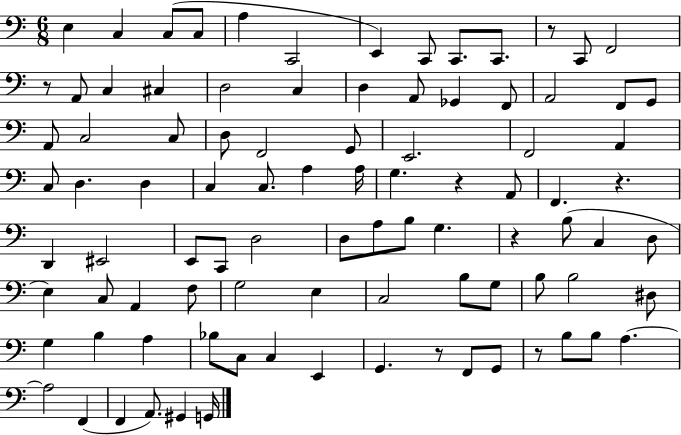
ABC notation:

X:1
T:
M:6/8
L:1/8
K:C clef=bass
E,2 C,2 (C, C, | A,2 C,,4 | E,,2) C,, C,,3/2 C,,3/2 | z C,, F,,4 |
z A,, C,2 ^C,2 | D,4 C,2 | D,2 A,, _G,,2 F,, | A,,4 F,, G,, |
A,, C,4 C, | D, F,,4 G,, | E,,6 | F,,4 A,,2 |
C, D,3 D,2 | C,2 C,3/2 A,2 A,/2 | G,3 z2 A,, | F,,3 z3 |
D,,2 ^E,,4 | E,, C,, D,4 | D, A, B, G,3 | z2 (B, C,2 D, |
E,2) C, A,,2 F, | G,4 E,2 | C,4 B, G, | B, B,4 ^D, |
G,2 B,2 A,2 | _B, C, C,2 E,,2 | G,,3 z F,, G,, | z B, B, A,3- |
A,4 (F,,2 | F,,2 A,,3/2) ^G,,2 =G,,/2 |]